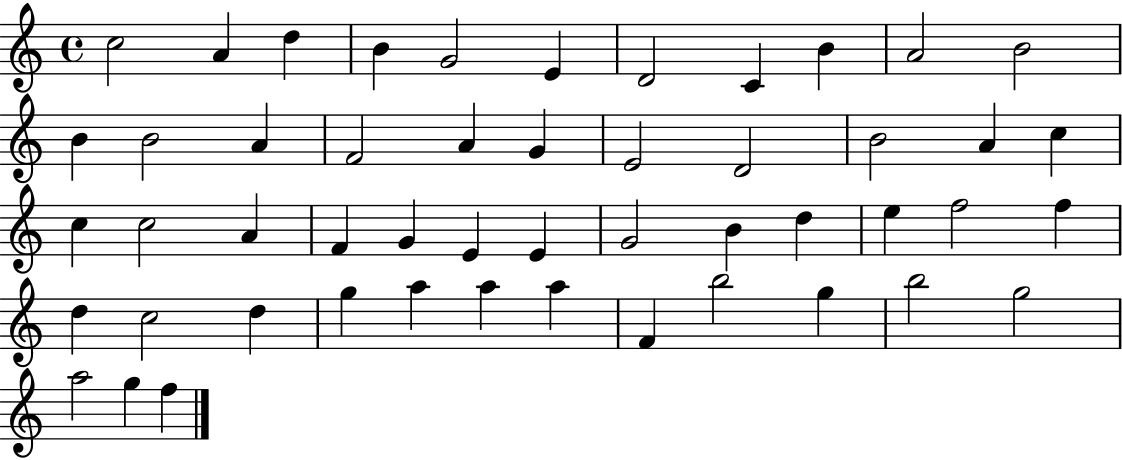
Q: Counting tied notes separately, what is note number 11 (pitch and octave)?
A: B4